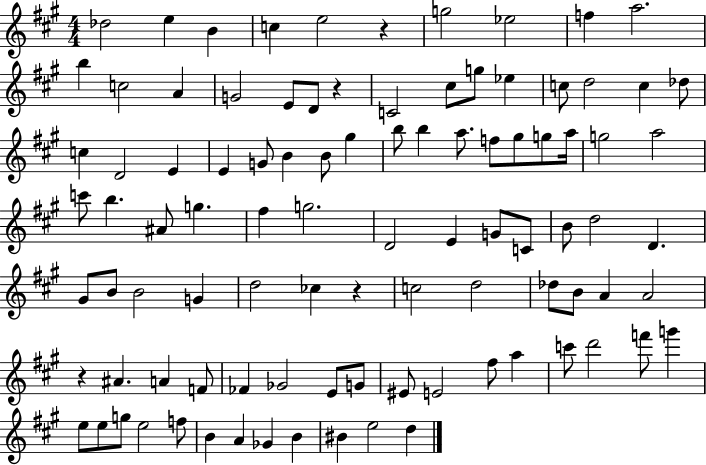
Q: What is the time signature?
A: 4/4